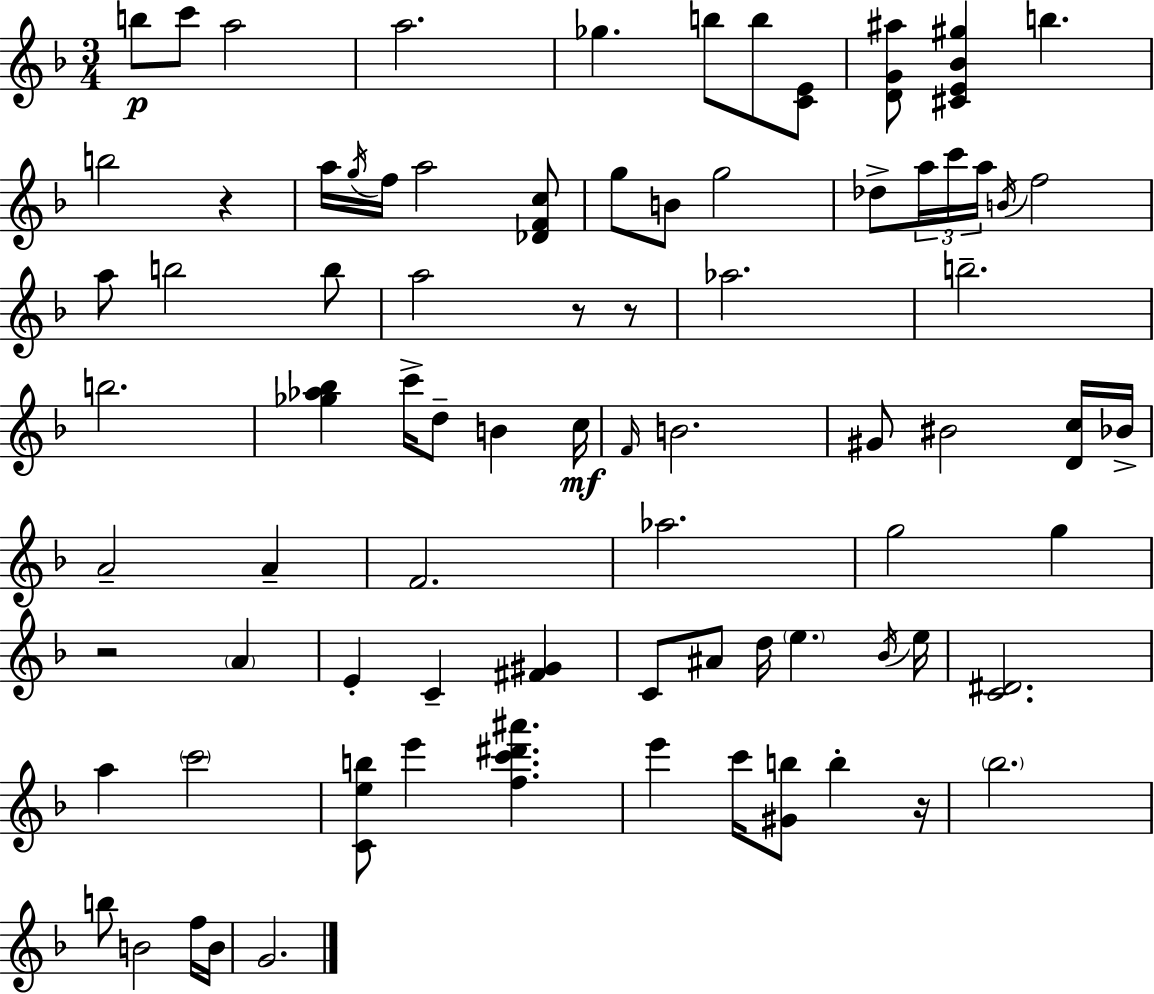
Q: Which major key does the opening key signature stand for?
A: F major